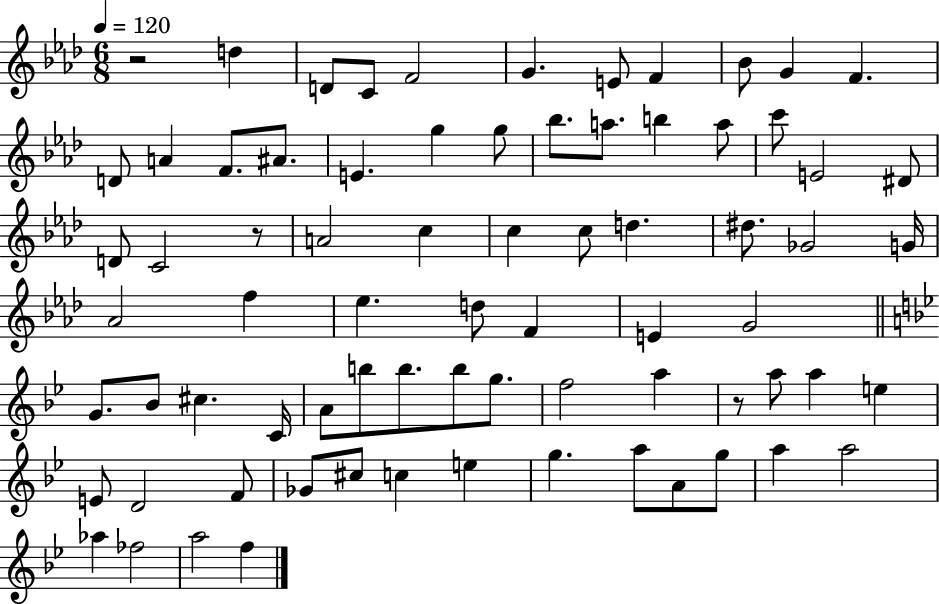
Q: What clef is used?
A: treble